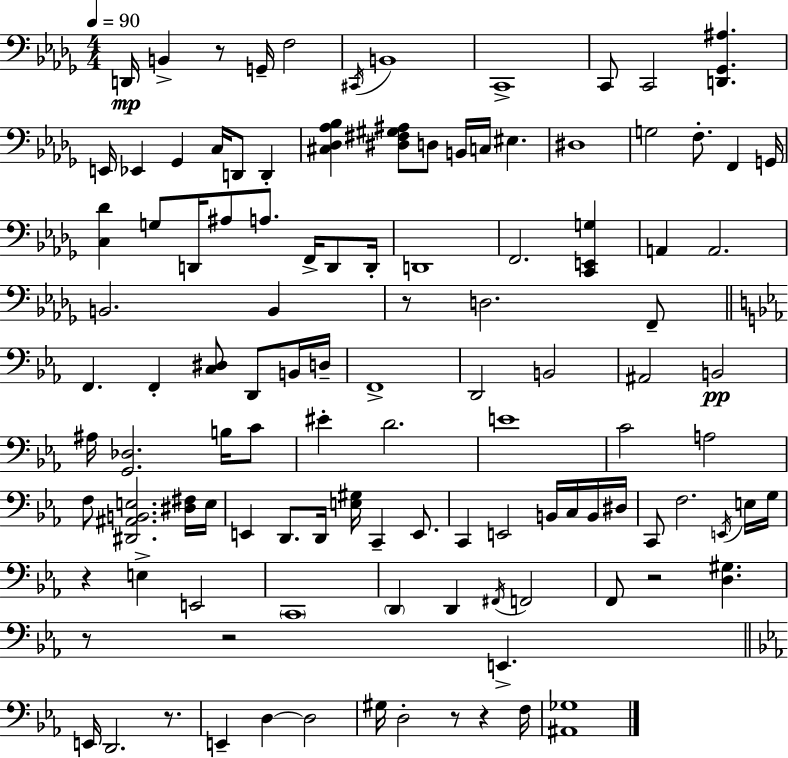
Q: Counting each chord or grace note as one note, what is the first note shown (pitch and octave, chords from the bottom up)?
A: D2